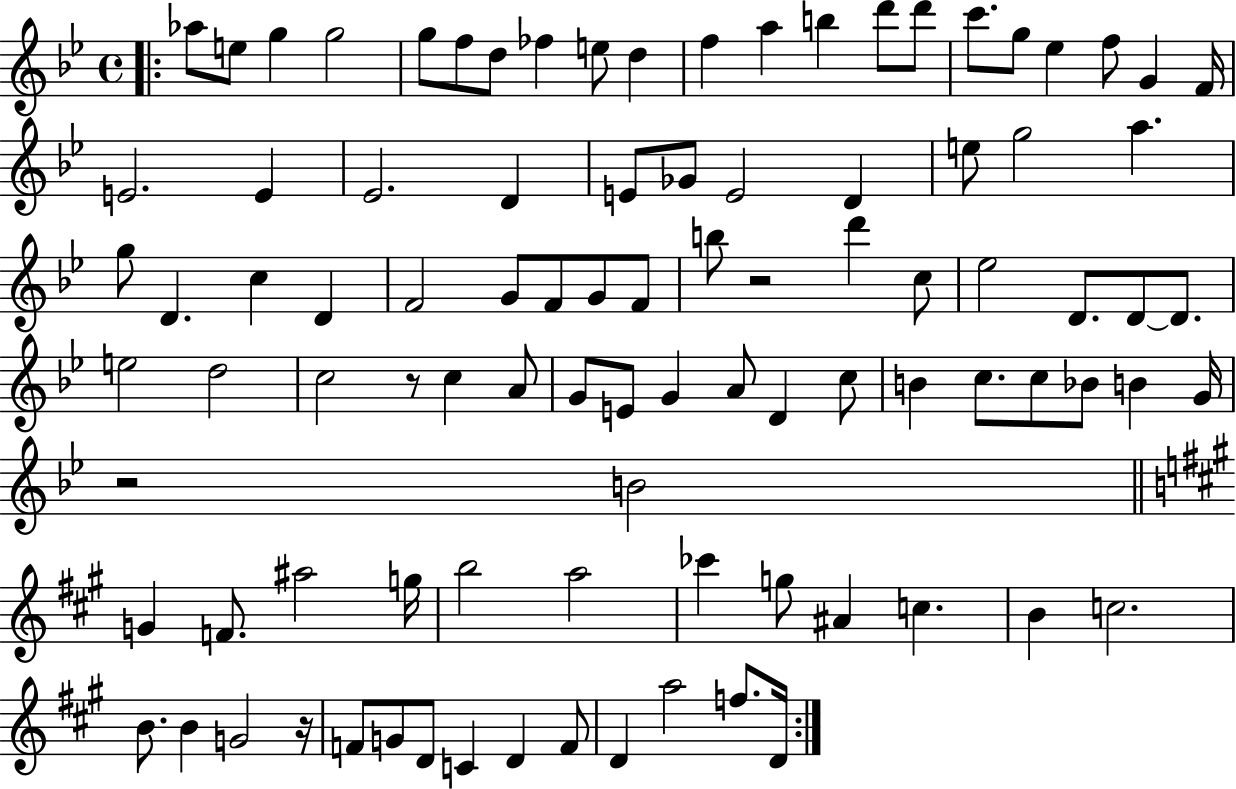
Ab5/e E5/e G5/q G5/h G5/e F5/e D5/e Fb5/q E5/e D5/q F5/q A5/q B5/q D6/e D6/e C6/e. G5/e Eb5/q F5/e G4/q F4/s E4/h. E4/q Eb4/h. D4/q E4/e Gb4/e E4/h D4/q E5/e G5/h A5/q. G5/e D4/q. C5/q D4/q F4/h G4/e F4/e G4/e F4/e B5/e R/h D6/q C5/e Eb5/h D4/e. D4/e D4/e. E5/h D5/h C5/h R/e C5/q A4/e G4/e E4/e G4/q A4/e D4/q C5/e B4/q C5/e. C5/e Bb4/e B4/q G4/s R/h B4/h G4/q F4/e. A#5/h G5/s B5/h A5/h Cb6/q G5/e A#4/q C5/q. B4/q C5/h. B4/e. B4/q G4/h R/s F4/e G4/e D4/e C4/q D4/q F4/e D4/q A5/h F5/e. D4/s